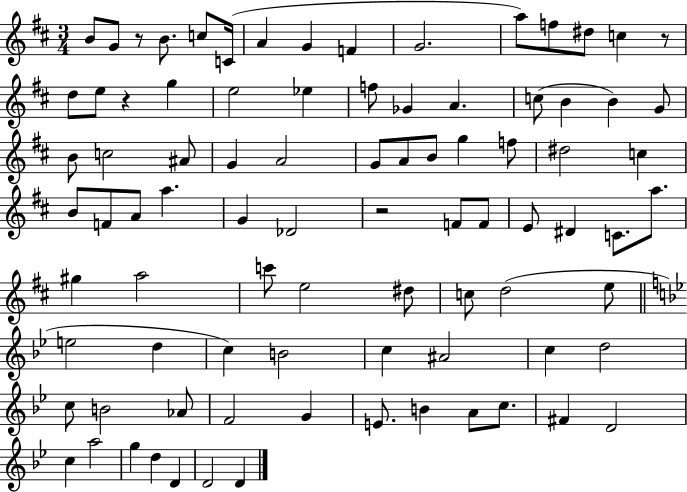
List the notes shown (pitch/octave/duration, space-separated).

B4/e G4/e R/e B4/e. C5/e C4/s A4/q G4/q F4/q G4/h. A5/e F5/e D#5/e C5/q R/e D5/e E5/e R/q G5/q E5/h Eb5/q F5/e Gb4/q A4/q. C5/e B4/q B4/q G4/e B4/e C5/h A#4/e G4/q A4/h G4/e A4/e B4/e G5/q F5/e D#5/h C5/q B4/e F4/e A4/e A5/q. G4/q Db4/h R/h F4/e F4/e E4/e D#4/q C4/e. A5/e. G#5/q A5/h C6/e E5/h D#5/e C5/e D5/h E5/e E5/h D5/q C5/q B4/h C5/q A#4/h C5/q D5/h C5/e B4/h Ab4/e F4/h G4/q E4/e. B4/q A4/e C5/e. F#4/q D4/h C5/q A5/h G5/q D5/q D4/q D4/h D4/q